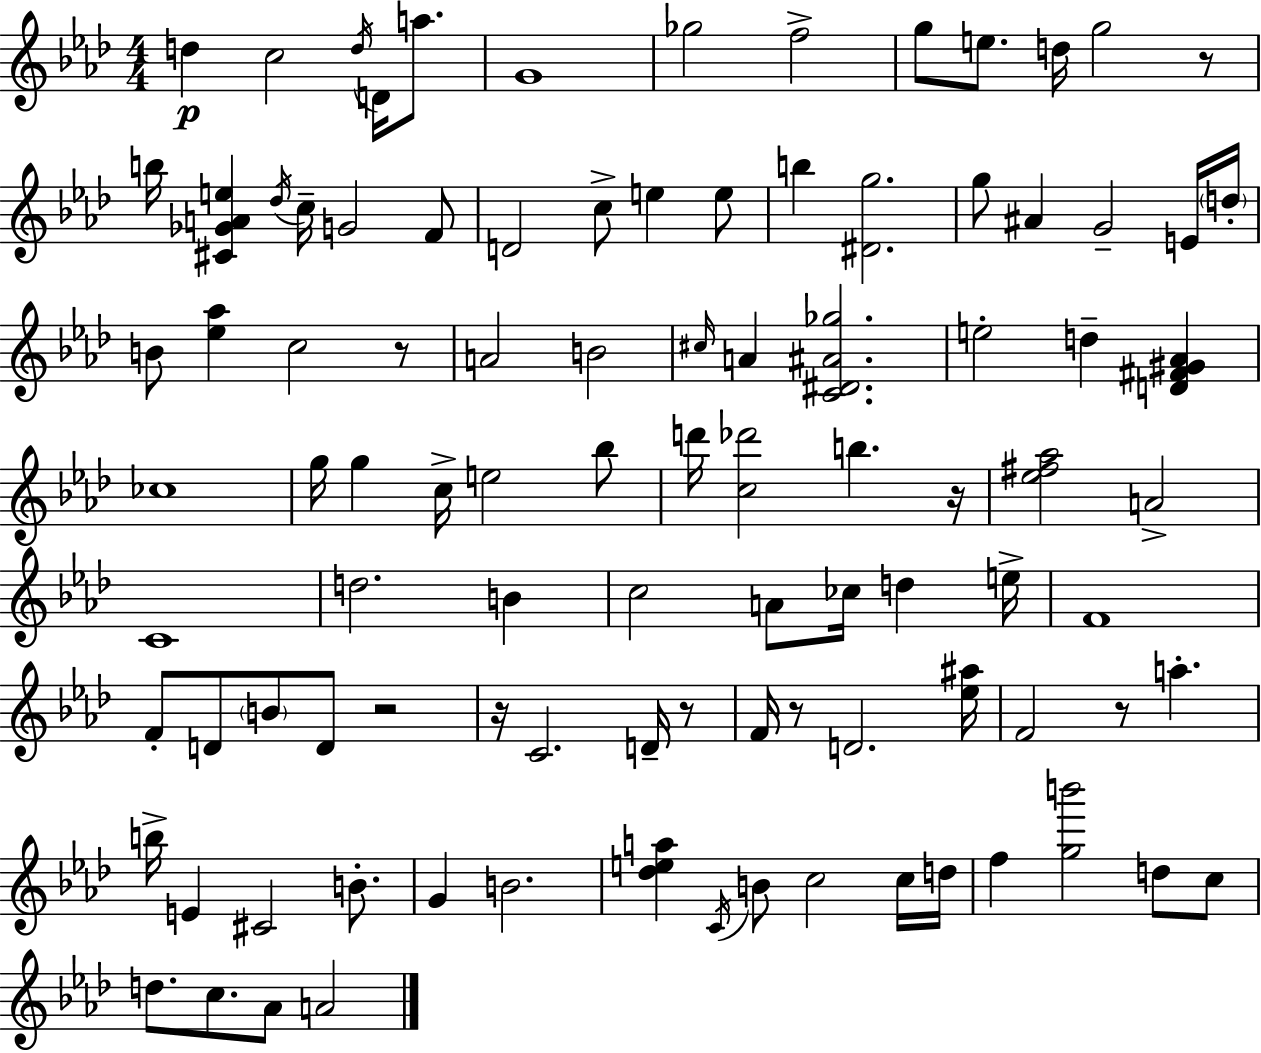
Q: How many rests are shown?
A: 8